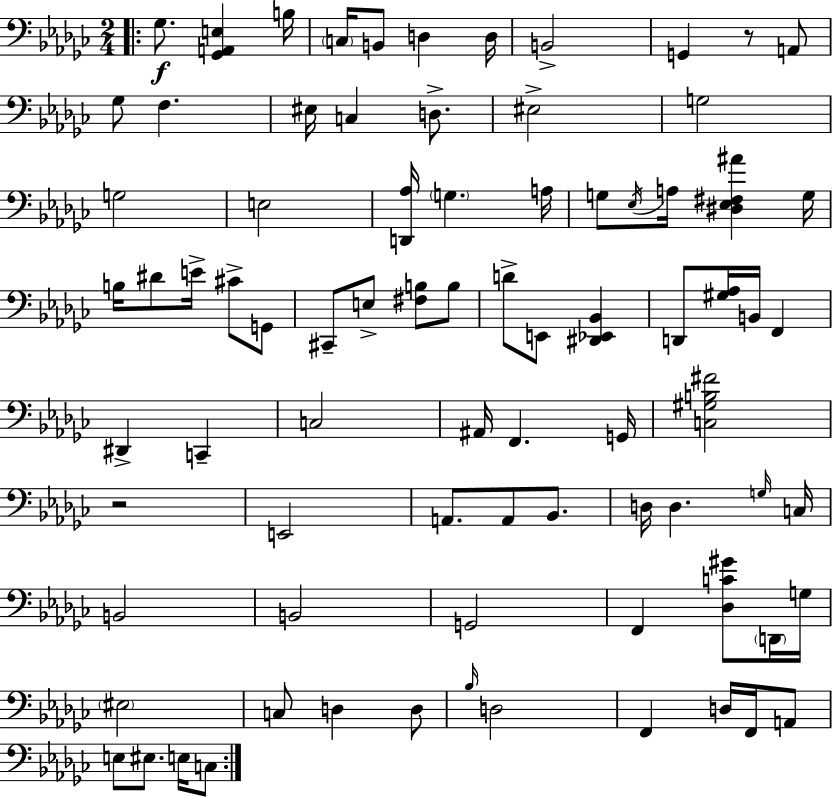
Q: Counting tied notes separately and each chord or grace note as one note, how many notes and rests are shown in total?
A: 81